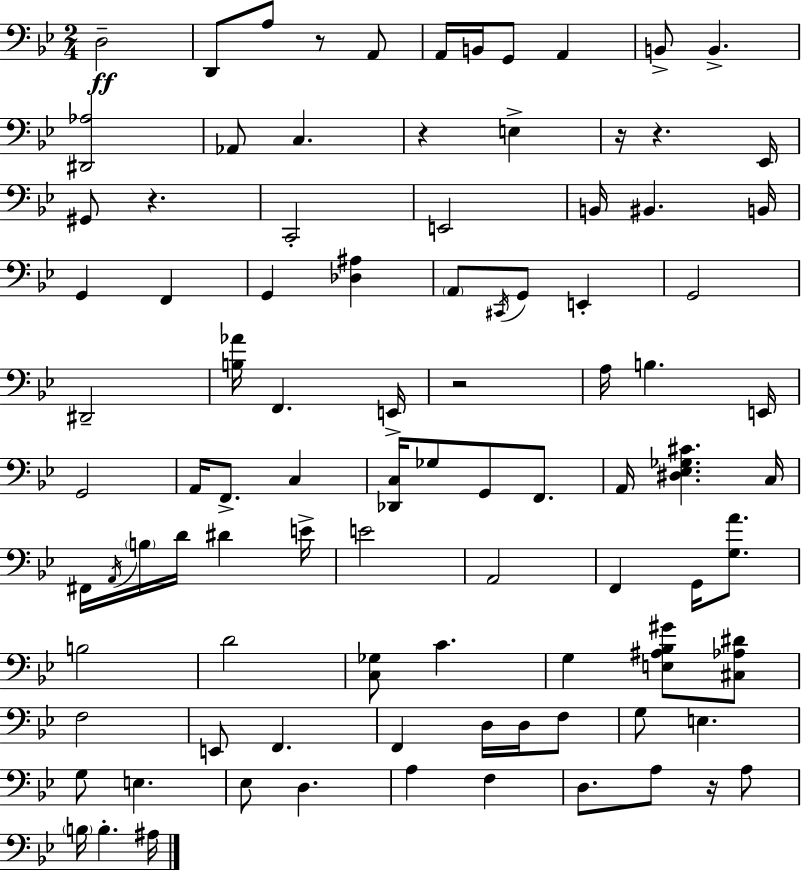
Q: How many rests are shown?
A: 7